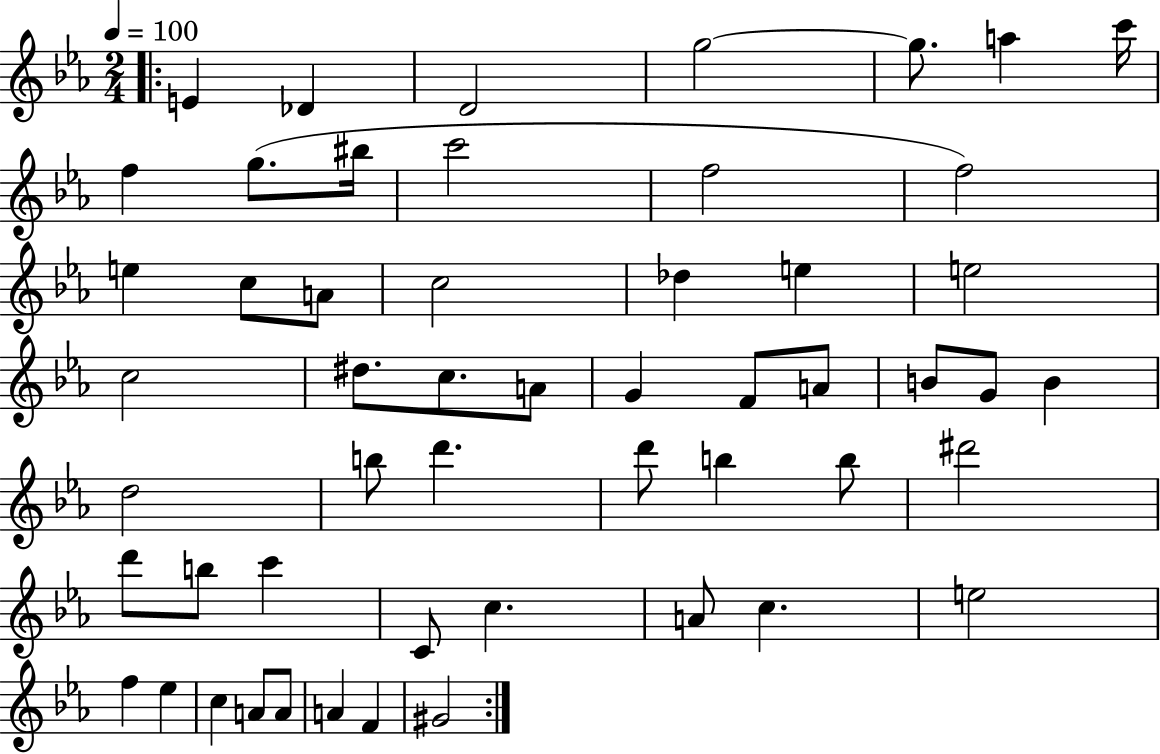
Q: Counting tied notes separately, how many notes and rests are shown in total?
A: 53